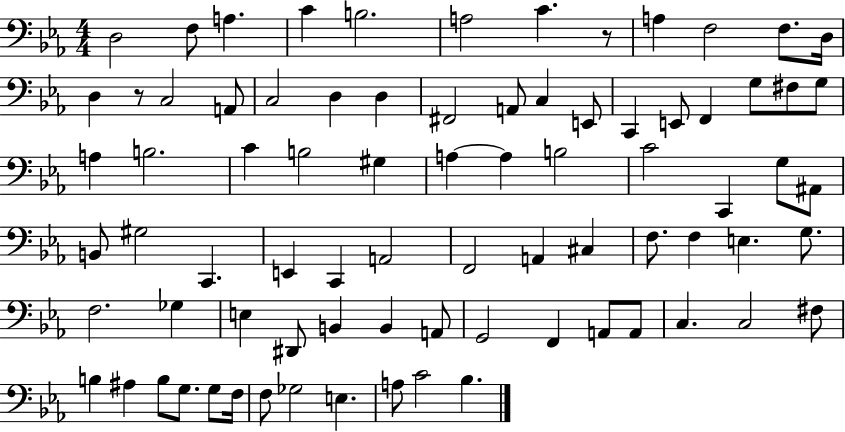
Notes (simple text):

D3/h F3/e A3/q. C4/q B3/h. A3/h C4/q. R/e A3/q F3/h F3/e. D3/s D3/q R/e C3/h A2/e C3/h D3/q D3/q F#2/h A2/e C3/q E2/e C2/q E2/e F2/q G3/e F#3/e G3/e A3/q B3/h. C4/q B3/h G#3/q A3/q A3/q B3/h C4/h C2/q G3/e A#2/e B2/e G#3/h C2/q. E2/q C2/q A2/h F2/h A2/q C#3/q F3/e. F3/q E3/q. G3/e. F3/h. Gb3/q E3/q D#2/e B2/q B2/q A2/e G2/h F2/q A2/e A2/e C3/q. C3/h F#3/e B3/q A#3/q B3/e G3/e. G3/e F3/s F3/e Gb3/h E3/q. A3/e C4/h Bb3/q.